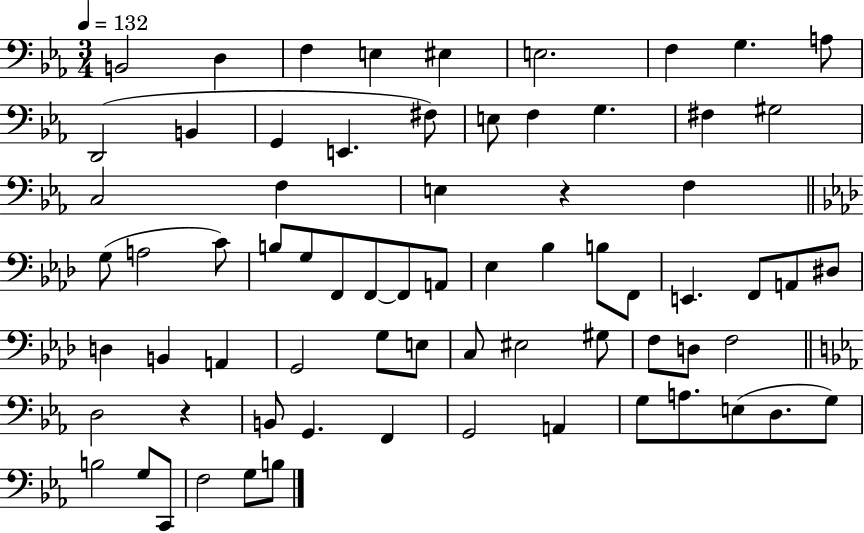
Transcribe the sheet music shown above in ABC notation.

X:1
T:
M:3/4
L:1/8
Q:1/4=132
K:Eb clef=bass
=B,,4 D,2 | F,2 =E,2 ^E,2 | =E,6 | F,2 G,3 =A, |
(D,,4 =B,,2 | G,,2 =E,,3 ^F,) | =E, F,2 G,3 | ^F,2 ^G,4 |
C,4 F,2 | =E,2 z2 F,2 ||
K:Ab clef=bass
(G, =A,4 C) | =B, G, F,, F,,- F,, =A,, | E,2 B,2 =B, F,, | =E,,3 F,, =A,, ^D, |
=D,2 =B,,2 =A,,2 | G,,4 G, =E, | C, ^E,4 ^G, | F, =D, F,4 ||
K:Eb clef=bass
D,4 z2 | =B,, G,,3 F,,2 | G,,4 =A,,2 | G, =A,3/2 (=E, D,3/2 G,) |
=B,4 G, C,, | F,4 G, =B, |]